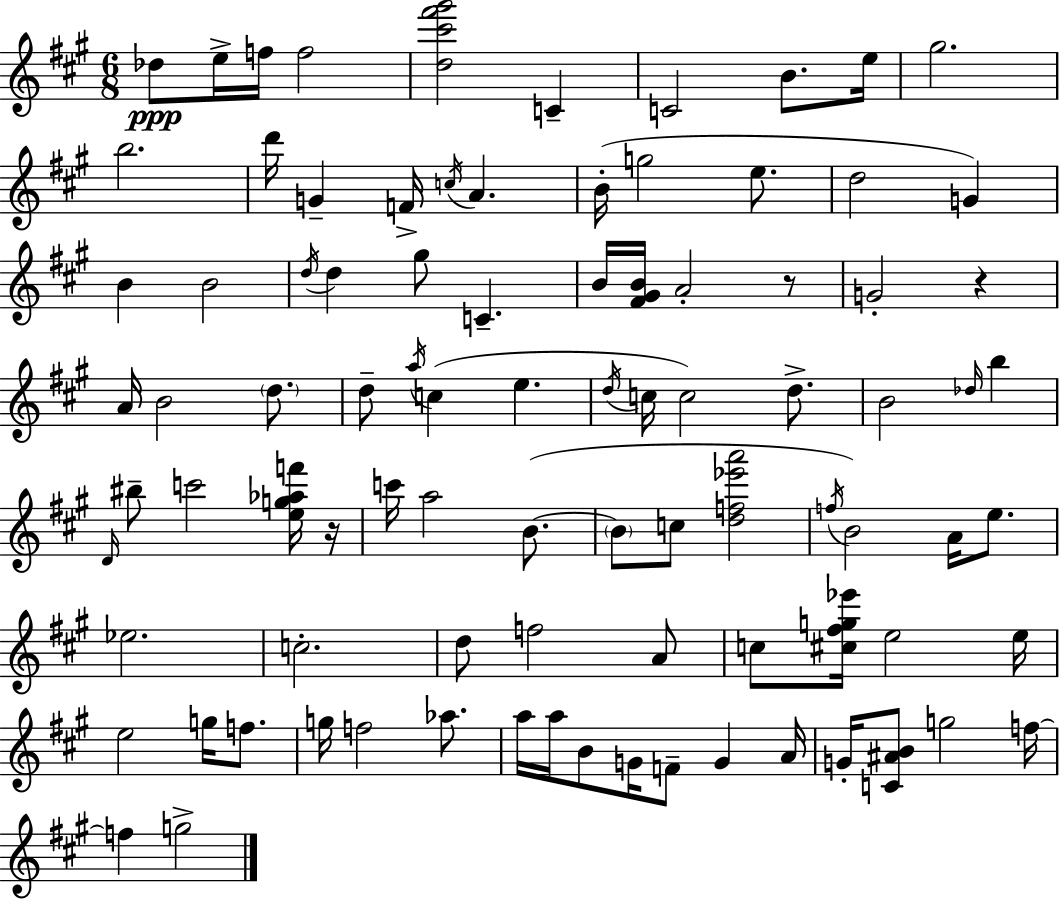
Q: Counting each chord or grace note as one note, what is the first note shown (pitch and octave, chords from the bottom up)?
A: Db5